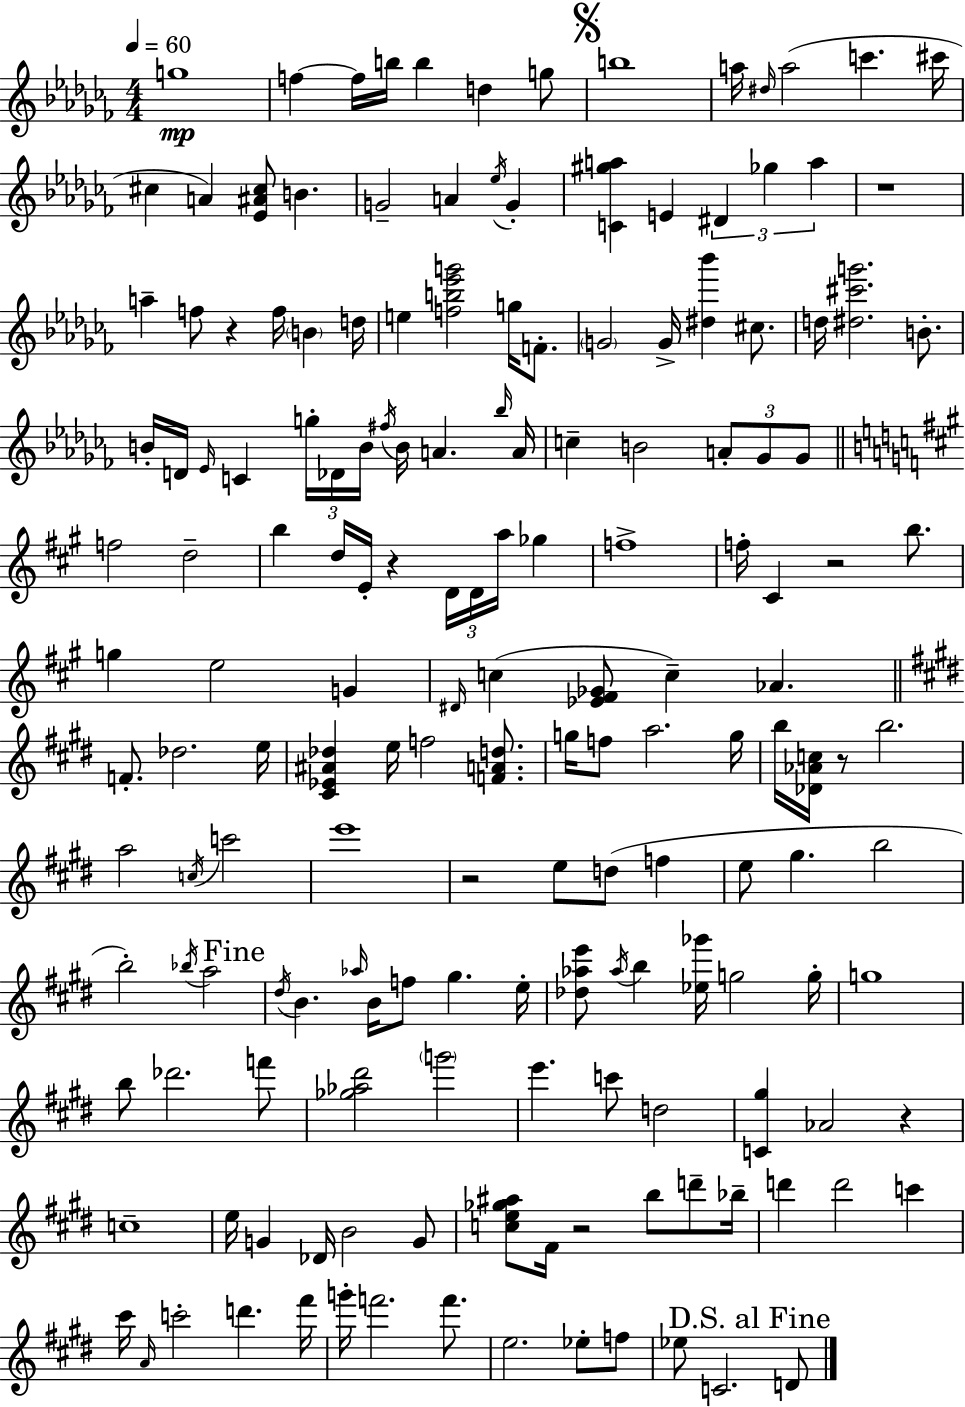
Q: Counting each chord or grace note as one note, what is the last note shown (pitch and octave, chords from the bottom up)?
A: D4